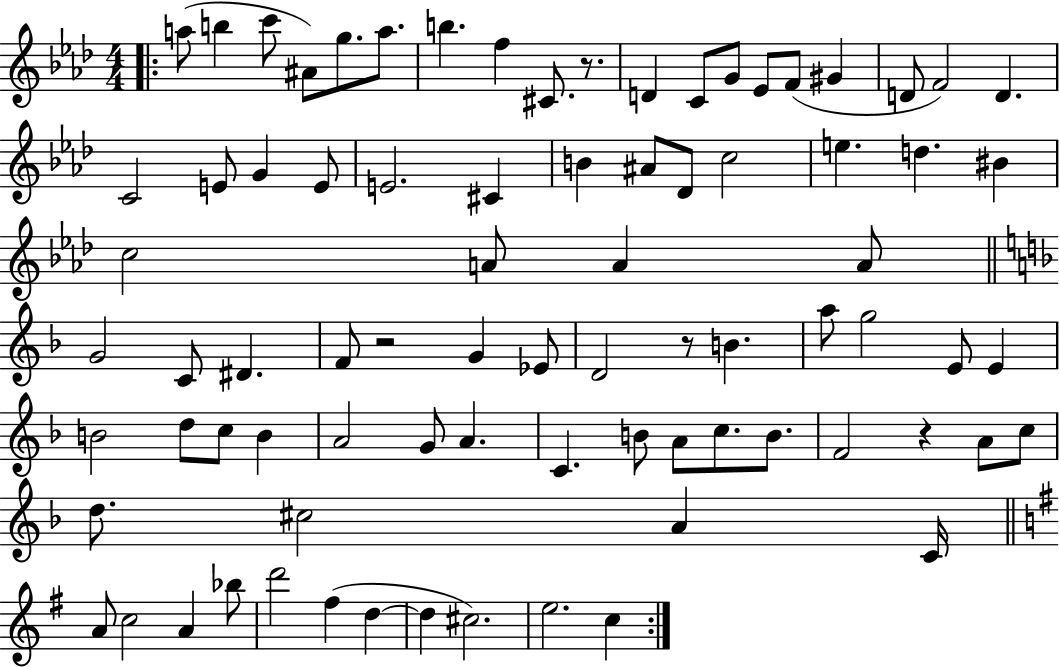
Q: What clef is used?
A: treble